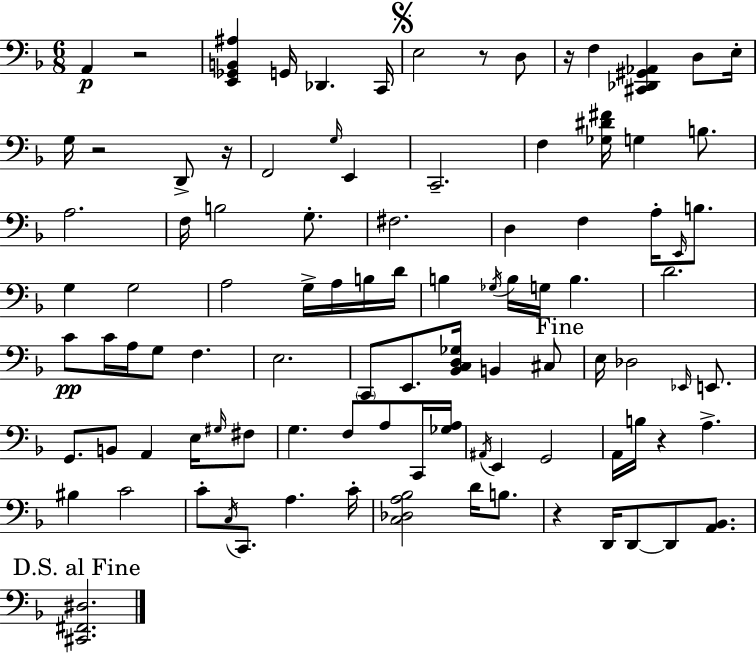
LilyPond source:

{
  \clef bass
  \numericTimeSignature
  \time 6/8
  \key d \minor
  a,4\p r2 | <e, ges, b, ais>4 g,16 des,4. c,16 | \mark \markup { \musicglyph "scripts.segno" } e2 r8 d8 | r16 f4 <cis, des, gis, aes,>4 d8 e16-. | \break g16 r2 d,8-> r16 | f,2 \grace { g16 } e,4 | c,2.-- | f4 <ges dis' fis'>16 g4 b8. | \break a2. | f16 b2 g8.-. | fis2. | d4 f4 a16-. \grace { e,16 } b8. | \break g4 g2 | a2 g16-> a16 b16 d'16 | b4 \acciaccatura { ges16 } b16 g16 b4. | d'2. | \break c'8\pp c'16 a16 g8 f4. | e2. | \parenthesize c,8 e,8. <bes, c d ges>16 b,4 cis8 | \once \override Score.RehearsalMark.break-visibility = #begin-of-line-invisible \once \override Score.RehearsalMark.self-alignment-X = #RIGHT \mark "Fine" e16 des2 \grace { ees,16 } e,8. | \break g,8. b,8 a,4 e16 \grace { gis16 } fis8 | g4. f8 a8 c,16 <ges a>16 | \acciaccatura { ais,16 } e,4 g,2 | a,16 b16 r4 a4.-> | \break bis4 c'2 | c'8-. \acciaccatura { c16 } c,8. a4. c'16-. | <c des a bes>2 d'16 b8. | r4 d,16 d,8~ d,8 <a, bes,>8. | \break <cis, fis, dis>2. | \once \override Score.RehearsalMark.break-visibility = #begin-of-line-invisible \once \override Score.RehearsalMark.self-alignment-X = #RIGHT \mark "D.S. al Fine" \bar "|."
}